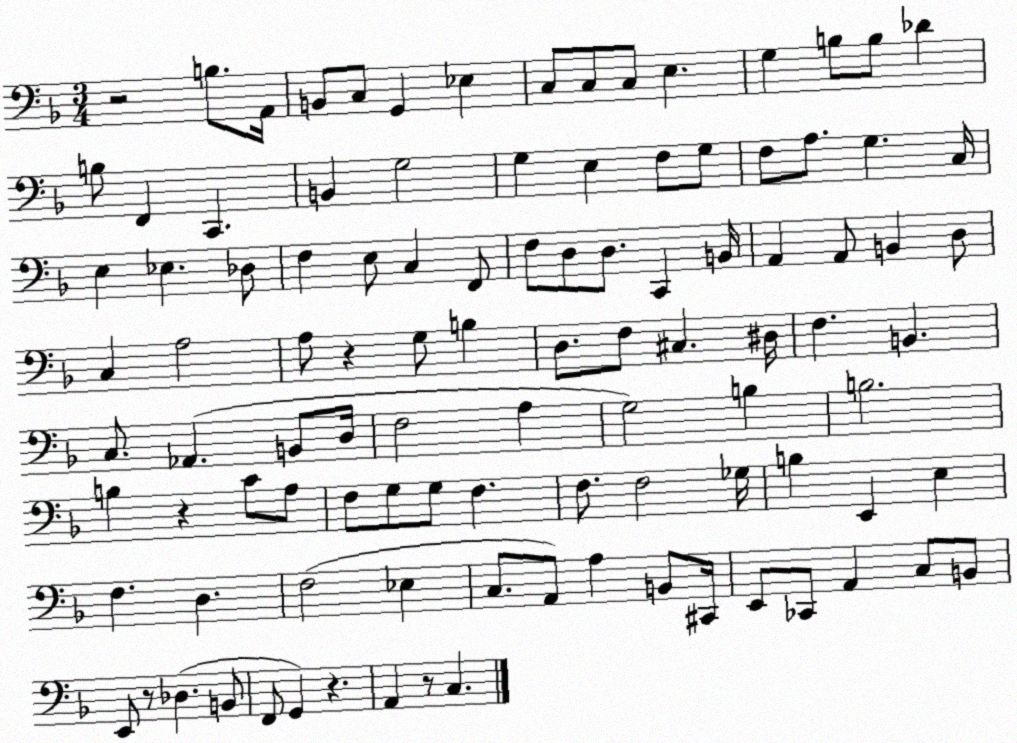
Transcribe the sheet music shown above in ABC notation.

X:1
T:
M:3/4
L:1/8
K:F clef=bass
z4 =B,3/2 A,,/2 | =B,, C, G,,2 _E,2 | C, C, C, E,3 | G,2 =B, =B, _D2 |
=B, F,,2 C,,3 | =B,,2 G,4 | G,2 E,2 F, G, | F, A,3/2 G,3 C,/2 |
E,2 _E,3 _D, | F,2 E, C,2 F,, | F, D, D,3/2 C,,2 =B,,/2 | A,,2 A,, =B,,2 D, |
C,2 A,4 | A, z2 G, =B,2 | D,3/2 F, ^C,3 ^D,/2 | F,3 =B,,3 |
C,3/2 (_A,,3 =B,, D,/2 | F,4 A,2 | G,4) =B,2 | =B,6 |
=B,2 z2 C A, | F, G, G, F,3 | F,3/2 F,4 _G,/2 | =B,2 E,,2 E,2 |
F,3 D,3 | (F,4 _E,2 | C,3/2 A,,) A,2 =B,, ^C,,/2 | E,, _C,, A,,2 =C, =B,, |
E,, z (_D,3 =B,, | F,, G,,2) z3 | A,,2 z C,3 |]